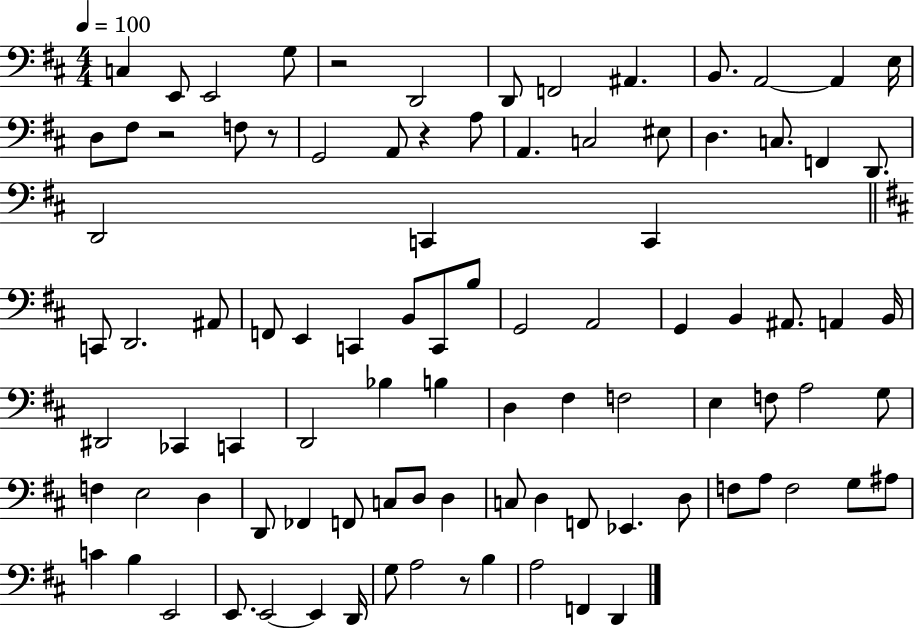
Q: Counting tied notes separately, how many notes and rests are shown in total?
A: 94